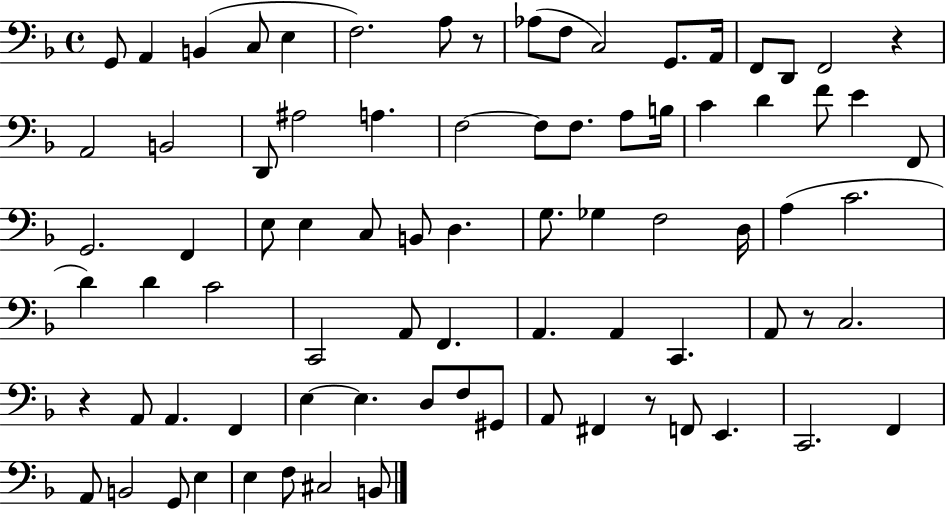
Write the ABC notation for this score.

X:1
T:
M:C
L:1/8
K:F clef=bass
G,, A,,2 (=B,,2 C, E,2 | F,6) A, z | (_A, F, C,4) G,,3/2 =A,,/2 | F,, D,, F,,4 z2 |
A,,4 =B,,4 | D,, ^A,4 =A,3 | F,4- F, F,3/2 A, =B,/2 | C2 D2 F E2 F,, |
G,,6 F,,2 | E, E,2 C, =B,, D,3 | G,3/2 _G,2 F,4 D,/2 | (A,2 C6 |
D2) D2 C4 | C,,4 A,, F,,3 | A,,3 A,,2 C,,3 | A,, z C,6 |
z2 A,, A,,3 F,,2 | E,2- E,3 D, F, ^G,, | A,, ^F,,2 z =F,, E,,3 | C,,6 F,,2 |
A,, =B,,4 G,, E,2 | E,2 F, ^C,4 =B,, |]